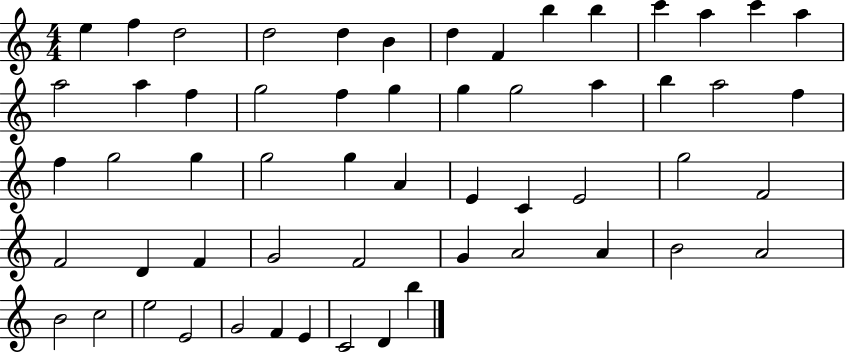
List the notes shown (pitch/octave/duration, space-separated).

E5/q F5/q D5/h D5/h D5/q B4/q D5/q F4/q B5/q B5/q C6/q A5/q C6/q A5/q A5/h A5/q F5/q G5/h F5/q G5/q G5/q G5/h A5/q B5/q A5/h F5/q F5/q G5/h G5/q G5/h G5/q A4/q E4/q C4/q E4/h G5/h F4/h F4/h D4/q F4/q G4/h F4/h G4/q A4/h A4/q B4/h A4/h B4/h C5/h E5/h E4/h G4/h F4/q E4/q C4/h D4/q B5/q